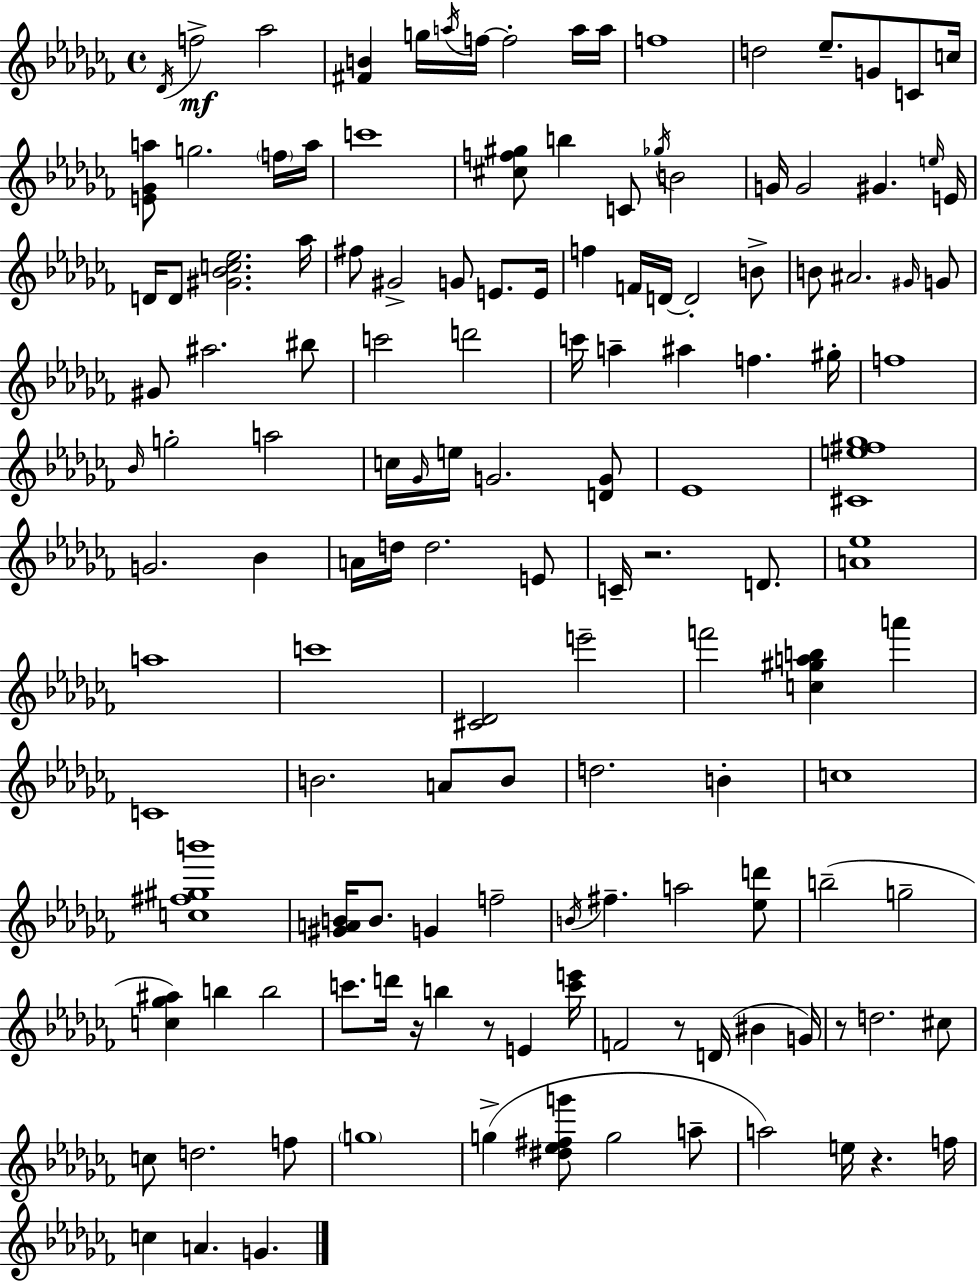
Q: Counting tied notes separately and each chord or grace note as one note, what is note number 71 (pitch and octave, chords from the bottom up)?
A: G4